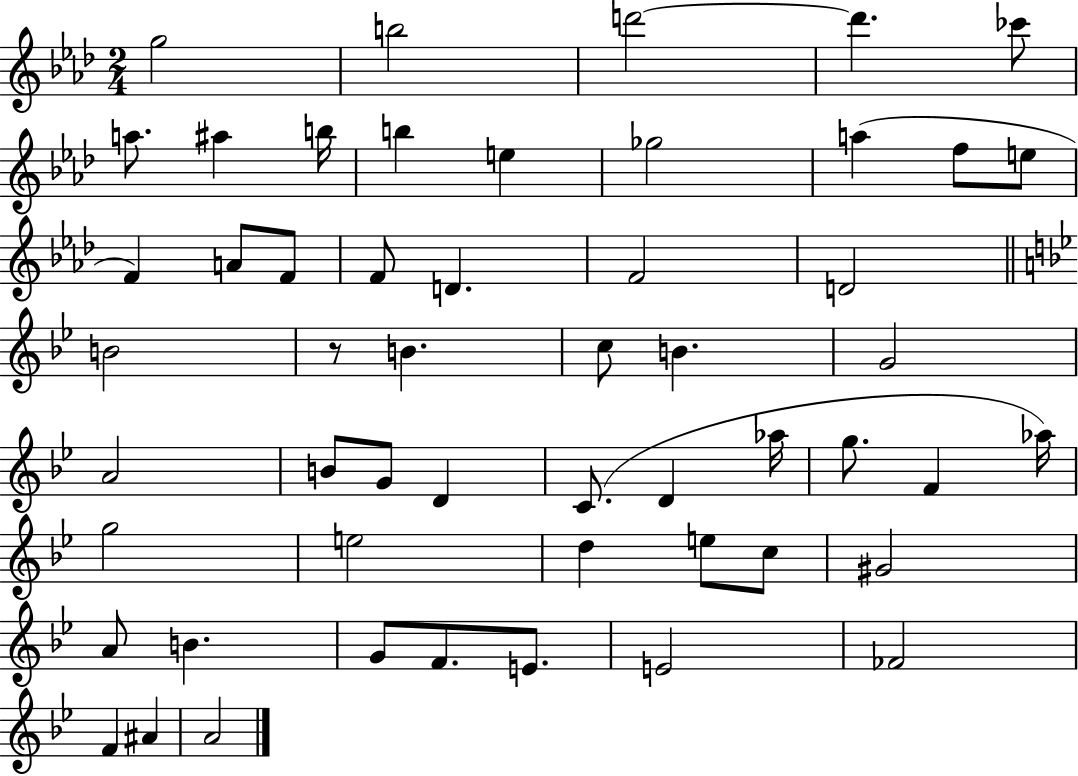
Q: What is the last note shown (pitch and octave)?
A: A4